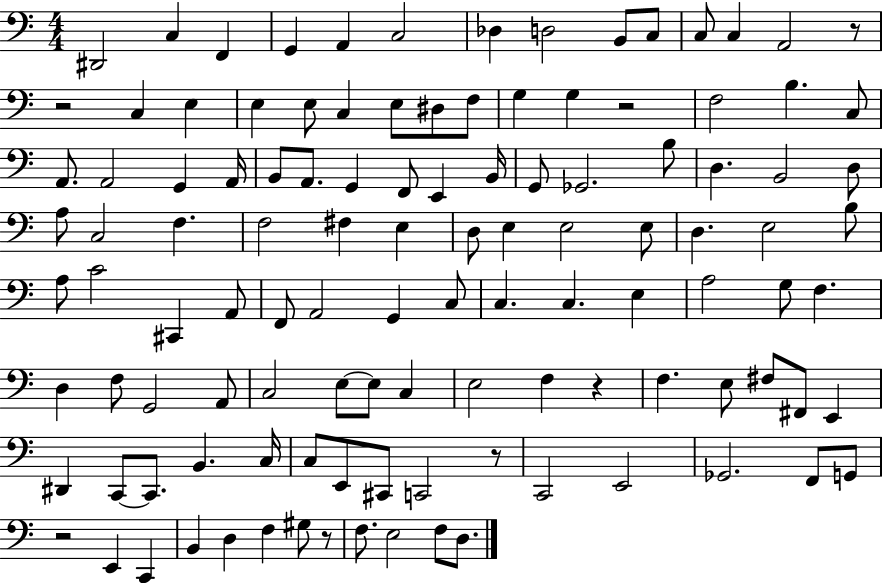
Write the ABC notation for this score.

X:1
T:
M:4/4
L:1/8
K:C clef=bass
^D,,4 C,2 F,,2 | G,,2 A,,2 C,4 | _D,2 =D,4 B,, C, | C, C,2 A,,4 z |
z4 C,2 E,2 | E,2 E, C,2 E, ^D, F, | G,2 G,2 z4 | F,4 B,3 C, |
A,,3/2 A,,4 G,,2 A,,/2 | B,, A,,3/2 G,,2 F,, E,,2 B,,/2 | G,, _G,,6 B, | D,3 B,,4 D, |
A, C,4 F,3 | F,4 ^F,2 E,2 | D, E,2 E,4 E, | D,3 E,4 B, |
A, C4 ^C,,2 A,, | F,, A,,4 G,,2 C, | C,3 C,3 E,2 | A,4 G, F,3 |
D,2 F, G,,4 A,, | C,4 E,- E, C,2 | E,4 F,2 z2 | F,3 E, ^F, ^F,, E,,2 |
^D,,2 C,,- C,,3/2 B,,3 C,/2 | C, E,, ^C,, =C,,4 z | C,,4 E,,4 | _G,,6 F,, =G,, |
z4 E,,2 C,,2 | B,,2 D,2 F,2 ^G, z | F,3/2 E,4 F, D,3/2 |]